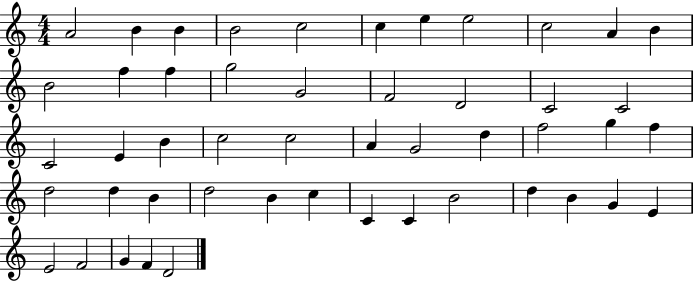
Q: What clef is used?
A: treble